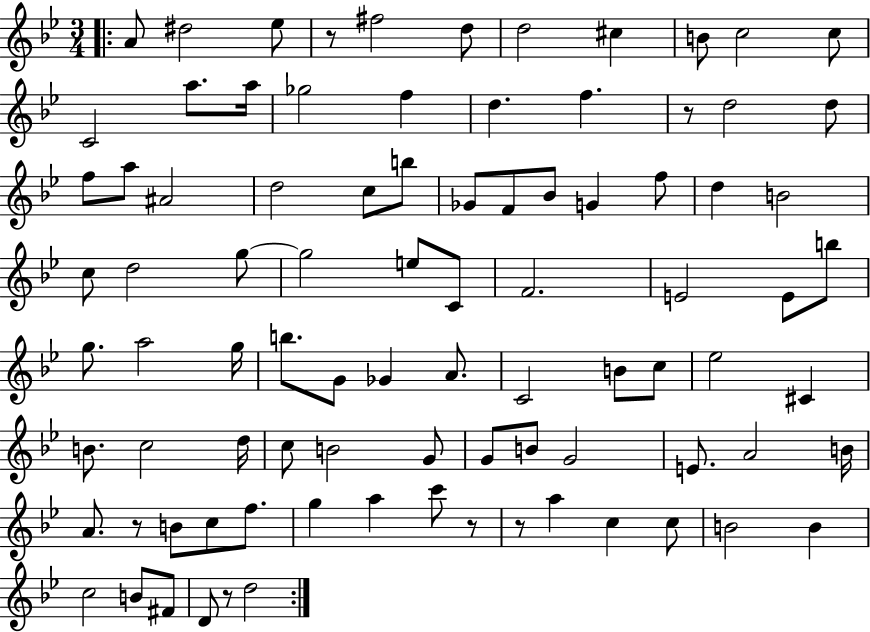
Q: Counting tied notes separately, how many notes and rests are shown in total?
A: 89